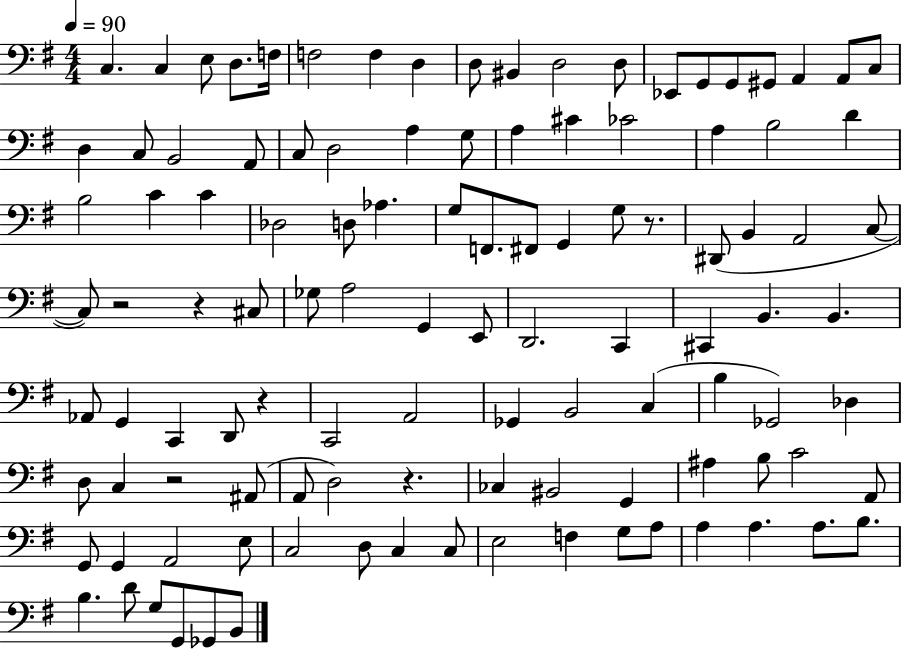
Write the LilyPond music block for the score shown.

{
  \clef bass
  \numericTimeSignature
  \time 4/4
  \key g \major
  \tempo 4 = 90
  c4. c4 e8 d8. f16 | f2 f4 d4 | d8 bis,4 d2 d8 | ees,8 g,8 g,8 gis,8 a,4 a,8 c8 | \break d4 c8 b,2 a,8 | c8 d2 a4 g8 | a4 cis'4 ces'2 | a4 b2 d'4 | \break b2 c'4 c'4 | des2 d8 aes4. | g8 f,8. fis,8 g,4 g8 r8. | dis,8( b,4 a,2 c8~ | \break c8) r2 r4 cis8 | ges8 a2 g,4 e,8 | d,2. c,4 | cis,4 b,4. b,4. | \break aes,8 g,4 c,4 d,8 r4 | c,2 a,2 | ges,4 b,2 c4( | b4 ges,2) des4 | \break d8 c4 r2 ais,8( | a,8 d2) r4. | ces4 bis,2 g,4 | ais4 b8 c'2 a,8 | \break g,8 g,4 a,2 e8 | c2 d8 c4 c8 | e2 f4 g8 a8 | a4 a4. a8. b8. | \break b4. d'8 g8 g,8 ges,8 b,8 | \bar "|."
}